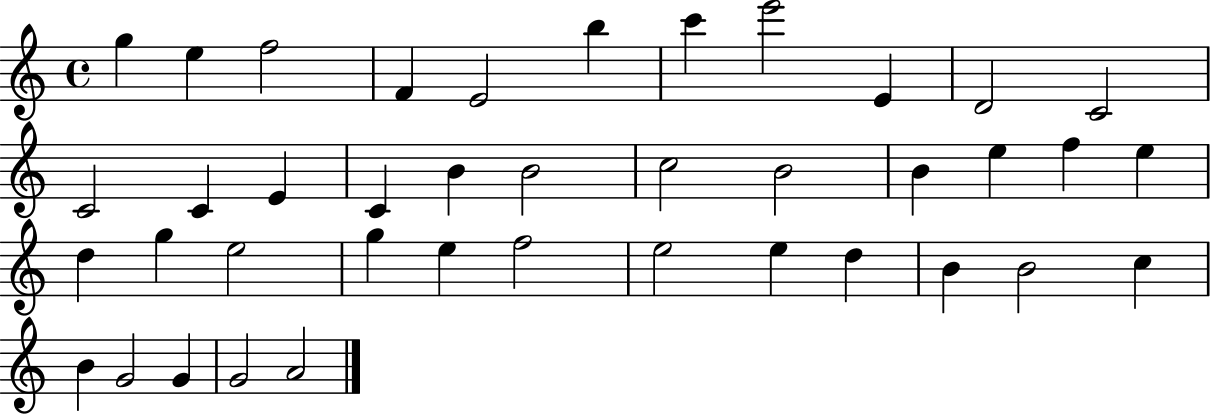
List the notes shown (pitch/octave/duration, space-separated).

G5/q E5/q F5/h F4/q E4/h B5/q C6/q E6/h E4/q D4/h C4/h C4/h C4/q E4/q C4/q B4/q B4/h C5/h B4/h B4/q E5/q F5/q E5/q D5/q G5/q E5/h G5/q E5/q F5/h E5/h E5/q D5/q B4/q B4/h C5/q B4/q G4/h G4/q G4/h A4/h